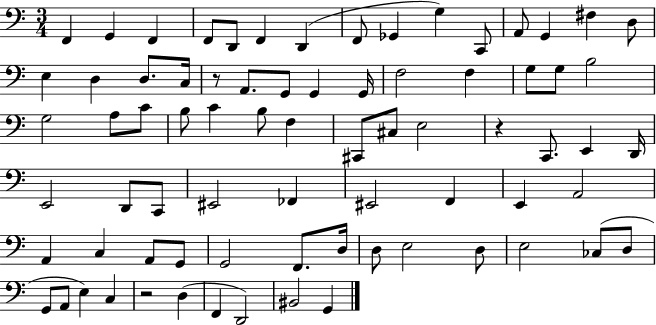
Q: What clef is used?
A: bass